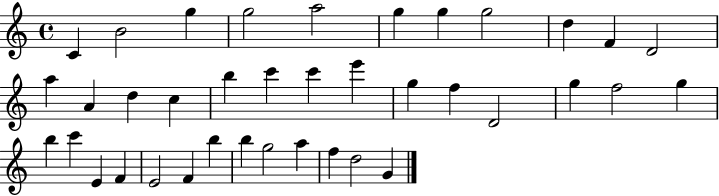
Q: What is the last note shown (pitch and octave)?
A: G4